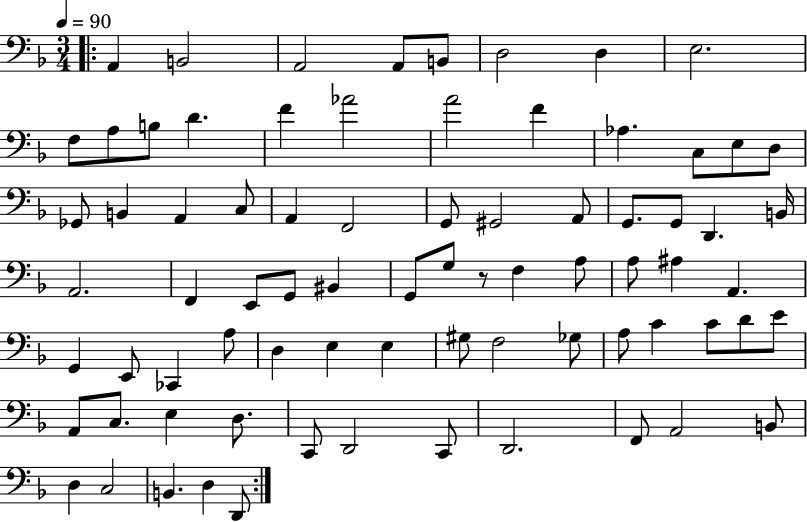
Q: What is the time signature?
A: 3/4